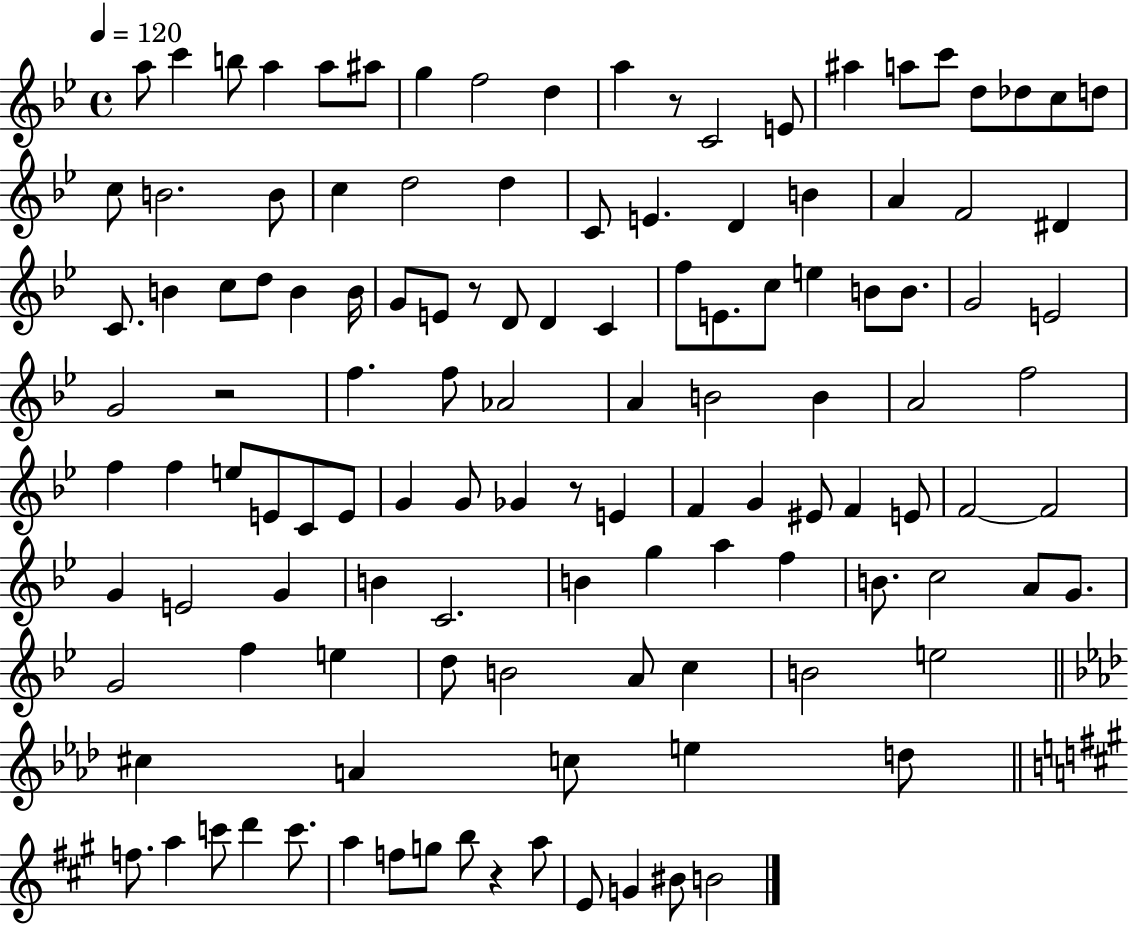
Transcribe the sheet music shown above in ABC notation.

X:1
T:
M:C
L:1/8
Q:1/4=120
K:Bb
a c'2 =b a2 a ^a | g2 f4 d2 | a2 z C4 =E | ^a2 =a c' d _d c =d |
c =B6 =B | c2 d4 d2 | C =E3 D2 =B2 | A2 F4 ^D2 |
C3/2 =B2 c d =B2 =B/2 | G =E z D D2 C2 | f =E3/2 c =e2 =B =B3/2 | G4 =E4 |
G4 z4 | f3 f _A4 | A2 =B4 =B2 | A4 f4 |
f2 f2 =e =E C =E | G2 G _G2 z =E2 | F2 G2 ^E F2 =E | F4- F4 |
G2 =E4 G2 | =B2 C6 | =B2 g2 a2 f2 | =B3/2 c4 A G3/2 |
G4 f2 =e2 | d =B4 A c2 | =B4 =e4 ||
K:Ab
^c2 =A2 =c =e2 =d ||
K:A
=f3/2 a2 =c' d'2 =c'3/2 | a2 =f =g b z2 a | E =G2 ^B =B4 |]